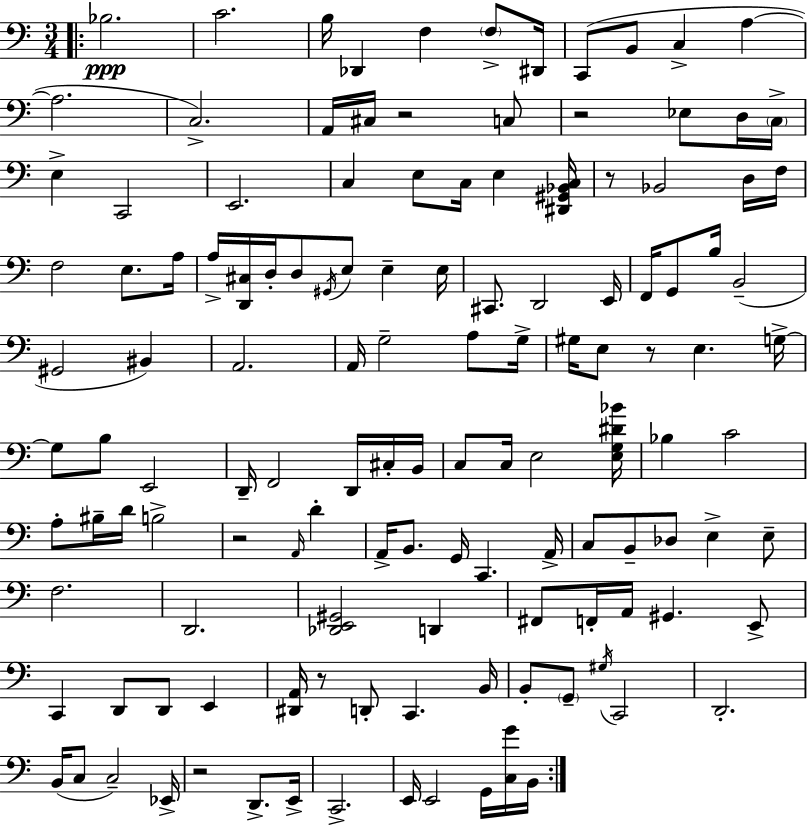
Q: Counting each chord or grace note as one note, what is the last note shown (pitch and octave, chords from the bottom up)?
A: B2